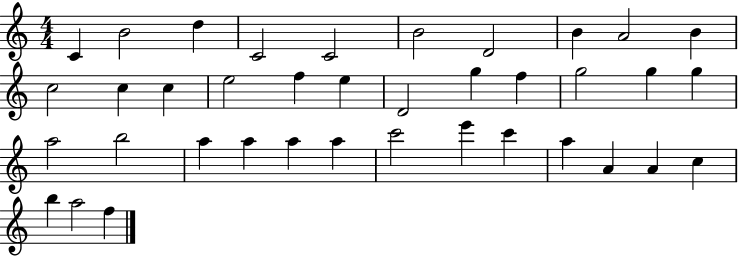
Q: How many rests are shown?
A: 0